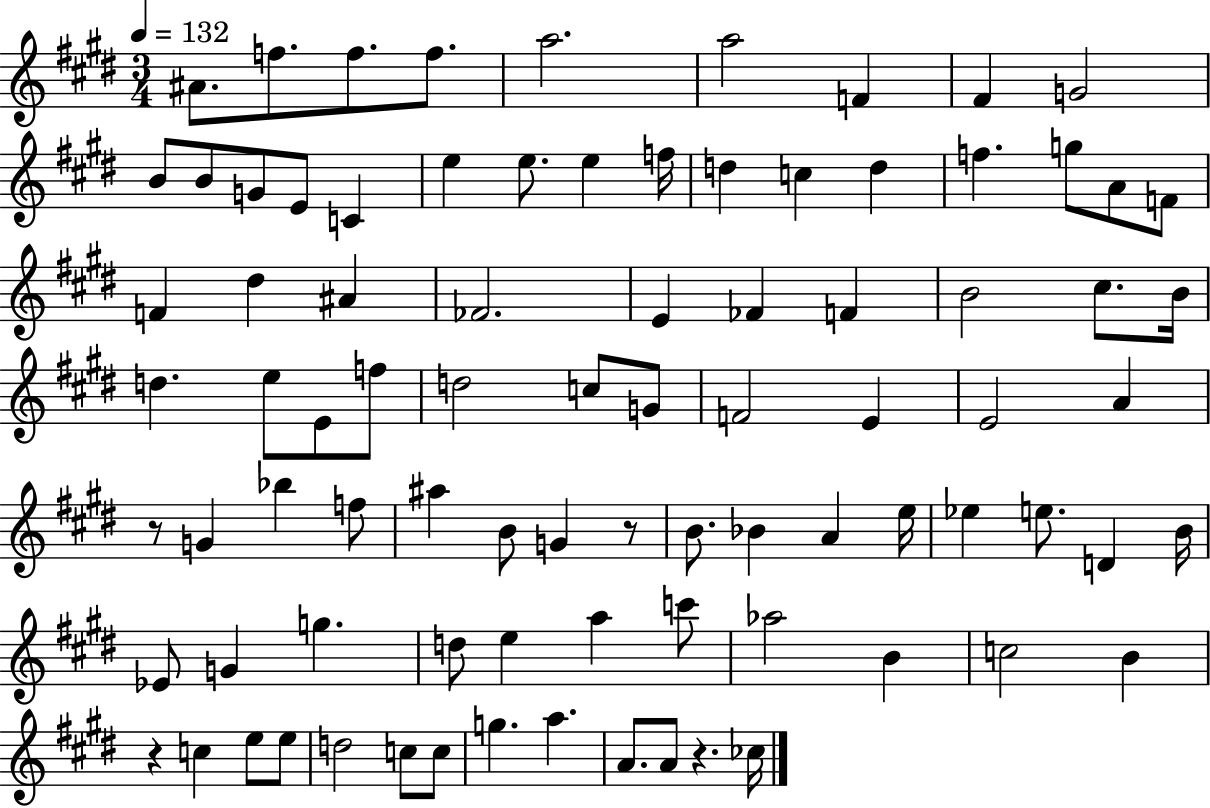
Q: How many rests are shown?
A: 4